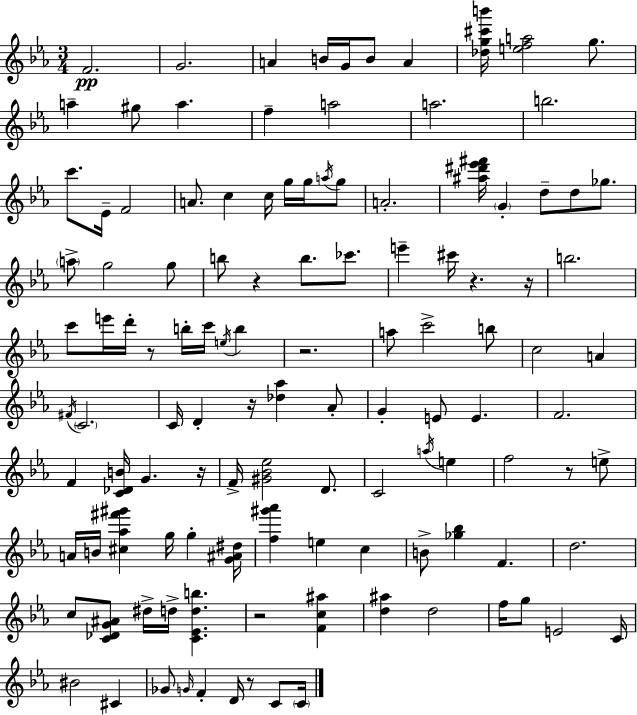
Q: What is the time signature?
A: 3/4